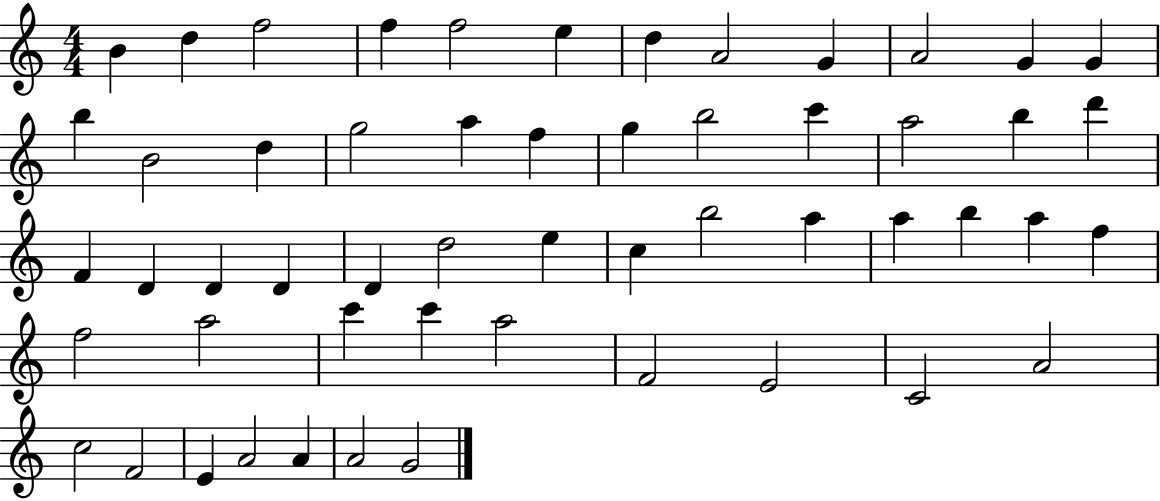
B4/q D5/q F5/h F5/q F5/h E5/q D5/q A4/h G4/q A4/h G4/q G4/q B5/q B4/h D5/q G5/h A5/q F5/q G5/q B5/h C6/q A5/h B5/q D6/q F4/q D4/q D4/q D4/q D4/q D5/h E5/q C5/q B5/h A5/q A5/q B5/q A5/q F5/q F5/h A5/h C6/q C6/q A5/h F4/h E4/h C4/h A4/h C5/h F4/h E4/q A4/h A4/q A4/h G4/h